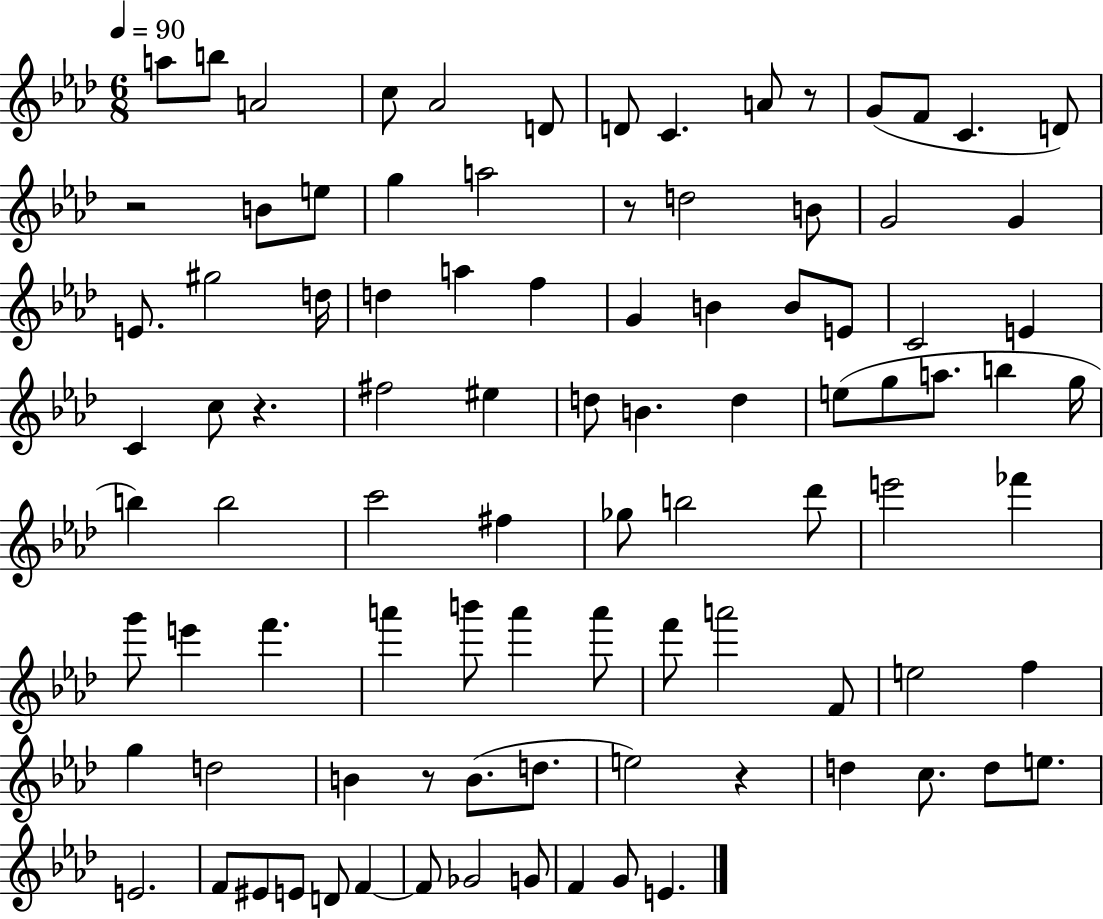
{
  \clef treble
  \numericTimeSignature
  \time 6/8
  \key aes \major
  \tempo 4 = 90
  a''8 b''8 a'2 | c''8 aes'2 d'8 | d'8 c'4. a'8 r8 | g'8( f'8 c'4. d'8) | \break r2 b'8 e''8 | g''4 a''2 | r8 d''2 b'8 | g'2 g'4 | \break e'8. gis''2 d''16 | d''4 a''4 f''4 | g'4 b'4 b'8 e'8 | c'2 e'4 | \break c'4 c''8 r4. | fis''2 eis''4 | d''8 b'4. d''4 | e''8( g''8 a''8. b''4 g''16 | \break b''4) b''2 | c'''2 fis''4 | ges''8 b''2 des'''8 | e'''2 fes'''4 | \break g'''8 e'''4 f'''4. | a'''4 b'''8 a'''4 a'''8 | f'''8 a'''2 f'8 | e''2 f''4 | \break g''4 d''2 | b'4 r8 b'8.( d''8. | e''2) r4 | d''4 c''8. d''8 e''8. | \break e'2. | f'8 eis'8 e'8 d'8 f'4~ | f'8 ges'2 g'8 | f'4 g'8 e'4. | \break \bar "|."
}